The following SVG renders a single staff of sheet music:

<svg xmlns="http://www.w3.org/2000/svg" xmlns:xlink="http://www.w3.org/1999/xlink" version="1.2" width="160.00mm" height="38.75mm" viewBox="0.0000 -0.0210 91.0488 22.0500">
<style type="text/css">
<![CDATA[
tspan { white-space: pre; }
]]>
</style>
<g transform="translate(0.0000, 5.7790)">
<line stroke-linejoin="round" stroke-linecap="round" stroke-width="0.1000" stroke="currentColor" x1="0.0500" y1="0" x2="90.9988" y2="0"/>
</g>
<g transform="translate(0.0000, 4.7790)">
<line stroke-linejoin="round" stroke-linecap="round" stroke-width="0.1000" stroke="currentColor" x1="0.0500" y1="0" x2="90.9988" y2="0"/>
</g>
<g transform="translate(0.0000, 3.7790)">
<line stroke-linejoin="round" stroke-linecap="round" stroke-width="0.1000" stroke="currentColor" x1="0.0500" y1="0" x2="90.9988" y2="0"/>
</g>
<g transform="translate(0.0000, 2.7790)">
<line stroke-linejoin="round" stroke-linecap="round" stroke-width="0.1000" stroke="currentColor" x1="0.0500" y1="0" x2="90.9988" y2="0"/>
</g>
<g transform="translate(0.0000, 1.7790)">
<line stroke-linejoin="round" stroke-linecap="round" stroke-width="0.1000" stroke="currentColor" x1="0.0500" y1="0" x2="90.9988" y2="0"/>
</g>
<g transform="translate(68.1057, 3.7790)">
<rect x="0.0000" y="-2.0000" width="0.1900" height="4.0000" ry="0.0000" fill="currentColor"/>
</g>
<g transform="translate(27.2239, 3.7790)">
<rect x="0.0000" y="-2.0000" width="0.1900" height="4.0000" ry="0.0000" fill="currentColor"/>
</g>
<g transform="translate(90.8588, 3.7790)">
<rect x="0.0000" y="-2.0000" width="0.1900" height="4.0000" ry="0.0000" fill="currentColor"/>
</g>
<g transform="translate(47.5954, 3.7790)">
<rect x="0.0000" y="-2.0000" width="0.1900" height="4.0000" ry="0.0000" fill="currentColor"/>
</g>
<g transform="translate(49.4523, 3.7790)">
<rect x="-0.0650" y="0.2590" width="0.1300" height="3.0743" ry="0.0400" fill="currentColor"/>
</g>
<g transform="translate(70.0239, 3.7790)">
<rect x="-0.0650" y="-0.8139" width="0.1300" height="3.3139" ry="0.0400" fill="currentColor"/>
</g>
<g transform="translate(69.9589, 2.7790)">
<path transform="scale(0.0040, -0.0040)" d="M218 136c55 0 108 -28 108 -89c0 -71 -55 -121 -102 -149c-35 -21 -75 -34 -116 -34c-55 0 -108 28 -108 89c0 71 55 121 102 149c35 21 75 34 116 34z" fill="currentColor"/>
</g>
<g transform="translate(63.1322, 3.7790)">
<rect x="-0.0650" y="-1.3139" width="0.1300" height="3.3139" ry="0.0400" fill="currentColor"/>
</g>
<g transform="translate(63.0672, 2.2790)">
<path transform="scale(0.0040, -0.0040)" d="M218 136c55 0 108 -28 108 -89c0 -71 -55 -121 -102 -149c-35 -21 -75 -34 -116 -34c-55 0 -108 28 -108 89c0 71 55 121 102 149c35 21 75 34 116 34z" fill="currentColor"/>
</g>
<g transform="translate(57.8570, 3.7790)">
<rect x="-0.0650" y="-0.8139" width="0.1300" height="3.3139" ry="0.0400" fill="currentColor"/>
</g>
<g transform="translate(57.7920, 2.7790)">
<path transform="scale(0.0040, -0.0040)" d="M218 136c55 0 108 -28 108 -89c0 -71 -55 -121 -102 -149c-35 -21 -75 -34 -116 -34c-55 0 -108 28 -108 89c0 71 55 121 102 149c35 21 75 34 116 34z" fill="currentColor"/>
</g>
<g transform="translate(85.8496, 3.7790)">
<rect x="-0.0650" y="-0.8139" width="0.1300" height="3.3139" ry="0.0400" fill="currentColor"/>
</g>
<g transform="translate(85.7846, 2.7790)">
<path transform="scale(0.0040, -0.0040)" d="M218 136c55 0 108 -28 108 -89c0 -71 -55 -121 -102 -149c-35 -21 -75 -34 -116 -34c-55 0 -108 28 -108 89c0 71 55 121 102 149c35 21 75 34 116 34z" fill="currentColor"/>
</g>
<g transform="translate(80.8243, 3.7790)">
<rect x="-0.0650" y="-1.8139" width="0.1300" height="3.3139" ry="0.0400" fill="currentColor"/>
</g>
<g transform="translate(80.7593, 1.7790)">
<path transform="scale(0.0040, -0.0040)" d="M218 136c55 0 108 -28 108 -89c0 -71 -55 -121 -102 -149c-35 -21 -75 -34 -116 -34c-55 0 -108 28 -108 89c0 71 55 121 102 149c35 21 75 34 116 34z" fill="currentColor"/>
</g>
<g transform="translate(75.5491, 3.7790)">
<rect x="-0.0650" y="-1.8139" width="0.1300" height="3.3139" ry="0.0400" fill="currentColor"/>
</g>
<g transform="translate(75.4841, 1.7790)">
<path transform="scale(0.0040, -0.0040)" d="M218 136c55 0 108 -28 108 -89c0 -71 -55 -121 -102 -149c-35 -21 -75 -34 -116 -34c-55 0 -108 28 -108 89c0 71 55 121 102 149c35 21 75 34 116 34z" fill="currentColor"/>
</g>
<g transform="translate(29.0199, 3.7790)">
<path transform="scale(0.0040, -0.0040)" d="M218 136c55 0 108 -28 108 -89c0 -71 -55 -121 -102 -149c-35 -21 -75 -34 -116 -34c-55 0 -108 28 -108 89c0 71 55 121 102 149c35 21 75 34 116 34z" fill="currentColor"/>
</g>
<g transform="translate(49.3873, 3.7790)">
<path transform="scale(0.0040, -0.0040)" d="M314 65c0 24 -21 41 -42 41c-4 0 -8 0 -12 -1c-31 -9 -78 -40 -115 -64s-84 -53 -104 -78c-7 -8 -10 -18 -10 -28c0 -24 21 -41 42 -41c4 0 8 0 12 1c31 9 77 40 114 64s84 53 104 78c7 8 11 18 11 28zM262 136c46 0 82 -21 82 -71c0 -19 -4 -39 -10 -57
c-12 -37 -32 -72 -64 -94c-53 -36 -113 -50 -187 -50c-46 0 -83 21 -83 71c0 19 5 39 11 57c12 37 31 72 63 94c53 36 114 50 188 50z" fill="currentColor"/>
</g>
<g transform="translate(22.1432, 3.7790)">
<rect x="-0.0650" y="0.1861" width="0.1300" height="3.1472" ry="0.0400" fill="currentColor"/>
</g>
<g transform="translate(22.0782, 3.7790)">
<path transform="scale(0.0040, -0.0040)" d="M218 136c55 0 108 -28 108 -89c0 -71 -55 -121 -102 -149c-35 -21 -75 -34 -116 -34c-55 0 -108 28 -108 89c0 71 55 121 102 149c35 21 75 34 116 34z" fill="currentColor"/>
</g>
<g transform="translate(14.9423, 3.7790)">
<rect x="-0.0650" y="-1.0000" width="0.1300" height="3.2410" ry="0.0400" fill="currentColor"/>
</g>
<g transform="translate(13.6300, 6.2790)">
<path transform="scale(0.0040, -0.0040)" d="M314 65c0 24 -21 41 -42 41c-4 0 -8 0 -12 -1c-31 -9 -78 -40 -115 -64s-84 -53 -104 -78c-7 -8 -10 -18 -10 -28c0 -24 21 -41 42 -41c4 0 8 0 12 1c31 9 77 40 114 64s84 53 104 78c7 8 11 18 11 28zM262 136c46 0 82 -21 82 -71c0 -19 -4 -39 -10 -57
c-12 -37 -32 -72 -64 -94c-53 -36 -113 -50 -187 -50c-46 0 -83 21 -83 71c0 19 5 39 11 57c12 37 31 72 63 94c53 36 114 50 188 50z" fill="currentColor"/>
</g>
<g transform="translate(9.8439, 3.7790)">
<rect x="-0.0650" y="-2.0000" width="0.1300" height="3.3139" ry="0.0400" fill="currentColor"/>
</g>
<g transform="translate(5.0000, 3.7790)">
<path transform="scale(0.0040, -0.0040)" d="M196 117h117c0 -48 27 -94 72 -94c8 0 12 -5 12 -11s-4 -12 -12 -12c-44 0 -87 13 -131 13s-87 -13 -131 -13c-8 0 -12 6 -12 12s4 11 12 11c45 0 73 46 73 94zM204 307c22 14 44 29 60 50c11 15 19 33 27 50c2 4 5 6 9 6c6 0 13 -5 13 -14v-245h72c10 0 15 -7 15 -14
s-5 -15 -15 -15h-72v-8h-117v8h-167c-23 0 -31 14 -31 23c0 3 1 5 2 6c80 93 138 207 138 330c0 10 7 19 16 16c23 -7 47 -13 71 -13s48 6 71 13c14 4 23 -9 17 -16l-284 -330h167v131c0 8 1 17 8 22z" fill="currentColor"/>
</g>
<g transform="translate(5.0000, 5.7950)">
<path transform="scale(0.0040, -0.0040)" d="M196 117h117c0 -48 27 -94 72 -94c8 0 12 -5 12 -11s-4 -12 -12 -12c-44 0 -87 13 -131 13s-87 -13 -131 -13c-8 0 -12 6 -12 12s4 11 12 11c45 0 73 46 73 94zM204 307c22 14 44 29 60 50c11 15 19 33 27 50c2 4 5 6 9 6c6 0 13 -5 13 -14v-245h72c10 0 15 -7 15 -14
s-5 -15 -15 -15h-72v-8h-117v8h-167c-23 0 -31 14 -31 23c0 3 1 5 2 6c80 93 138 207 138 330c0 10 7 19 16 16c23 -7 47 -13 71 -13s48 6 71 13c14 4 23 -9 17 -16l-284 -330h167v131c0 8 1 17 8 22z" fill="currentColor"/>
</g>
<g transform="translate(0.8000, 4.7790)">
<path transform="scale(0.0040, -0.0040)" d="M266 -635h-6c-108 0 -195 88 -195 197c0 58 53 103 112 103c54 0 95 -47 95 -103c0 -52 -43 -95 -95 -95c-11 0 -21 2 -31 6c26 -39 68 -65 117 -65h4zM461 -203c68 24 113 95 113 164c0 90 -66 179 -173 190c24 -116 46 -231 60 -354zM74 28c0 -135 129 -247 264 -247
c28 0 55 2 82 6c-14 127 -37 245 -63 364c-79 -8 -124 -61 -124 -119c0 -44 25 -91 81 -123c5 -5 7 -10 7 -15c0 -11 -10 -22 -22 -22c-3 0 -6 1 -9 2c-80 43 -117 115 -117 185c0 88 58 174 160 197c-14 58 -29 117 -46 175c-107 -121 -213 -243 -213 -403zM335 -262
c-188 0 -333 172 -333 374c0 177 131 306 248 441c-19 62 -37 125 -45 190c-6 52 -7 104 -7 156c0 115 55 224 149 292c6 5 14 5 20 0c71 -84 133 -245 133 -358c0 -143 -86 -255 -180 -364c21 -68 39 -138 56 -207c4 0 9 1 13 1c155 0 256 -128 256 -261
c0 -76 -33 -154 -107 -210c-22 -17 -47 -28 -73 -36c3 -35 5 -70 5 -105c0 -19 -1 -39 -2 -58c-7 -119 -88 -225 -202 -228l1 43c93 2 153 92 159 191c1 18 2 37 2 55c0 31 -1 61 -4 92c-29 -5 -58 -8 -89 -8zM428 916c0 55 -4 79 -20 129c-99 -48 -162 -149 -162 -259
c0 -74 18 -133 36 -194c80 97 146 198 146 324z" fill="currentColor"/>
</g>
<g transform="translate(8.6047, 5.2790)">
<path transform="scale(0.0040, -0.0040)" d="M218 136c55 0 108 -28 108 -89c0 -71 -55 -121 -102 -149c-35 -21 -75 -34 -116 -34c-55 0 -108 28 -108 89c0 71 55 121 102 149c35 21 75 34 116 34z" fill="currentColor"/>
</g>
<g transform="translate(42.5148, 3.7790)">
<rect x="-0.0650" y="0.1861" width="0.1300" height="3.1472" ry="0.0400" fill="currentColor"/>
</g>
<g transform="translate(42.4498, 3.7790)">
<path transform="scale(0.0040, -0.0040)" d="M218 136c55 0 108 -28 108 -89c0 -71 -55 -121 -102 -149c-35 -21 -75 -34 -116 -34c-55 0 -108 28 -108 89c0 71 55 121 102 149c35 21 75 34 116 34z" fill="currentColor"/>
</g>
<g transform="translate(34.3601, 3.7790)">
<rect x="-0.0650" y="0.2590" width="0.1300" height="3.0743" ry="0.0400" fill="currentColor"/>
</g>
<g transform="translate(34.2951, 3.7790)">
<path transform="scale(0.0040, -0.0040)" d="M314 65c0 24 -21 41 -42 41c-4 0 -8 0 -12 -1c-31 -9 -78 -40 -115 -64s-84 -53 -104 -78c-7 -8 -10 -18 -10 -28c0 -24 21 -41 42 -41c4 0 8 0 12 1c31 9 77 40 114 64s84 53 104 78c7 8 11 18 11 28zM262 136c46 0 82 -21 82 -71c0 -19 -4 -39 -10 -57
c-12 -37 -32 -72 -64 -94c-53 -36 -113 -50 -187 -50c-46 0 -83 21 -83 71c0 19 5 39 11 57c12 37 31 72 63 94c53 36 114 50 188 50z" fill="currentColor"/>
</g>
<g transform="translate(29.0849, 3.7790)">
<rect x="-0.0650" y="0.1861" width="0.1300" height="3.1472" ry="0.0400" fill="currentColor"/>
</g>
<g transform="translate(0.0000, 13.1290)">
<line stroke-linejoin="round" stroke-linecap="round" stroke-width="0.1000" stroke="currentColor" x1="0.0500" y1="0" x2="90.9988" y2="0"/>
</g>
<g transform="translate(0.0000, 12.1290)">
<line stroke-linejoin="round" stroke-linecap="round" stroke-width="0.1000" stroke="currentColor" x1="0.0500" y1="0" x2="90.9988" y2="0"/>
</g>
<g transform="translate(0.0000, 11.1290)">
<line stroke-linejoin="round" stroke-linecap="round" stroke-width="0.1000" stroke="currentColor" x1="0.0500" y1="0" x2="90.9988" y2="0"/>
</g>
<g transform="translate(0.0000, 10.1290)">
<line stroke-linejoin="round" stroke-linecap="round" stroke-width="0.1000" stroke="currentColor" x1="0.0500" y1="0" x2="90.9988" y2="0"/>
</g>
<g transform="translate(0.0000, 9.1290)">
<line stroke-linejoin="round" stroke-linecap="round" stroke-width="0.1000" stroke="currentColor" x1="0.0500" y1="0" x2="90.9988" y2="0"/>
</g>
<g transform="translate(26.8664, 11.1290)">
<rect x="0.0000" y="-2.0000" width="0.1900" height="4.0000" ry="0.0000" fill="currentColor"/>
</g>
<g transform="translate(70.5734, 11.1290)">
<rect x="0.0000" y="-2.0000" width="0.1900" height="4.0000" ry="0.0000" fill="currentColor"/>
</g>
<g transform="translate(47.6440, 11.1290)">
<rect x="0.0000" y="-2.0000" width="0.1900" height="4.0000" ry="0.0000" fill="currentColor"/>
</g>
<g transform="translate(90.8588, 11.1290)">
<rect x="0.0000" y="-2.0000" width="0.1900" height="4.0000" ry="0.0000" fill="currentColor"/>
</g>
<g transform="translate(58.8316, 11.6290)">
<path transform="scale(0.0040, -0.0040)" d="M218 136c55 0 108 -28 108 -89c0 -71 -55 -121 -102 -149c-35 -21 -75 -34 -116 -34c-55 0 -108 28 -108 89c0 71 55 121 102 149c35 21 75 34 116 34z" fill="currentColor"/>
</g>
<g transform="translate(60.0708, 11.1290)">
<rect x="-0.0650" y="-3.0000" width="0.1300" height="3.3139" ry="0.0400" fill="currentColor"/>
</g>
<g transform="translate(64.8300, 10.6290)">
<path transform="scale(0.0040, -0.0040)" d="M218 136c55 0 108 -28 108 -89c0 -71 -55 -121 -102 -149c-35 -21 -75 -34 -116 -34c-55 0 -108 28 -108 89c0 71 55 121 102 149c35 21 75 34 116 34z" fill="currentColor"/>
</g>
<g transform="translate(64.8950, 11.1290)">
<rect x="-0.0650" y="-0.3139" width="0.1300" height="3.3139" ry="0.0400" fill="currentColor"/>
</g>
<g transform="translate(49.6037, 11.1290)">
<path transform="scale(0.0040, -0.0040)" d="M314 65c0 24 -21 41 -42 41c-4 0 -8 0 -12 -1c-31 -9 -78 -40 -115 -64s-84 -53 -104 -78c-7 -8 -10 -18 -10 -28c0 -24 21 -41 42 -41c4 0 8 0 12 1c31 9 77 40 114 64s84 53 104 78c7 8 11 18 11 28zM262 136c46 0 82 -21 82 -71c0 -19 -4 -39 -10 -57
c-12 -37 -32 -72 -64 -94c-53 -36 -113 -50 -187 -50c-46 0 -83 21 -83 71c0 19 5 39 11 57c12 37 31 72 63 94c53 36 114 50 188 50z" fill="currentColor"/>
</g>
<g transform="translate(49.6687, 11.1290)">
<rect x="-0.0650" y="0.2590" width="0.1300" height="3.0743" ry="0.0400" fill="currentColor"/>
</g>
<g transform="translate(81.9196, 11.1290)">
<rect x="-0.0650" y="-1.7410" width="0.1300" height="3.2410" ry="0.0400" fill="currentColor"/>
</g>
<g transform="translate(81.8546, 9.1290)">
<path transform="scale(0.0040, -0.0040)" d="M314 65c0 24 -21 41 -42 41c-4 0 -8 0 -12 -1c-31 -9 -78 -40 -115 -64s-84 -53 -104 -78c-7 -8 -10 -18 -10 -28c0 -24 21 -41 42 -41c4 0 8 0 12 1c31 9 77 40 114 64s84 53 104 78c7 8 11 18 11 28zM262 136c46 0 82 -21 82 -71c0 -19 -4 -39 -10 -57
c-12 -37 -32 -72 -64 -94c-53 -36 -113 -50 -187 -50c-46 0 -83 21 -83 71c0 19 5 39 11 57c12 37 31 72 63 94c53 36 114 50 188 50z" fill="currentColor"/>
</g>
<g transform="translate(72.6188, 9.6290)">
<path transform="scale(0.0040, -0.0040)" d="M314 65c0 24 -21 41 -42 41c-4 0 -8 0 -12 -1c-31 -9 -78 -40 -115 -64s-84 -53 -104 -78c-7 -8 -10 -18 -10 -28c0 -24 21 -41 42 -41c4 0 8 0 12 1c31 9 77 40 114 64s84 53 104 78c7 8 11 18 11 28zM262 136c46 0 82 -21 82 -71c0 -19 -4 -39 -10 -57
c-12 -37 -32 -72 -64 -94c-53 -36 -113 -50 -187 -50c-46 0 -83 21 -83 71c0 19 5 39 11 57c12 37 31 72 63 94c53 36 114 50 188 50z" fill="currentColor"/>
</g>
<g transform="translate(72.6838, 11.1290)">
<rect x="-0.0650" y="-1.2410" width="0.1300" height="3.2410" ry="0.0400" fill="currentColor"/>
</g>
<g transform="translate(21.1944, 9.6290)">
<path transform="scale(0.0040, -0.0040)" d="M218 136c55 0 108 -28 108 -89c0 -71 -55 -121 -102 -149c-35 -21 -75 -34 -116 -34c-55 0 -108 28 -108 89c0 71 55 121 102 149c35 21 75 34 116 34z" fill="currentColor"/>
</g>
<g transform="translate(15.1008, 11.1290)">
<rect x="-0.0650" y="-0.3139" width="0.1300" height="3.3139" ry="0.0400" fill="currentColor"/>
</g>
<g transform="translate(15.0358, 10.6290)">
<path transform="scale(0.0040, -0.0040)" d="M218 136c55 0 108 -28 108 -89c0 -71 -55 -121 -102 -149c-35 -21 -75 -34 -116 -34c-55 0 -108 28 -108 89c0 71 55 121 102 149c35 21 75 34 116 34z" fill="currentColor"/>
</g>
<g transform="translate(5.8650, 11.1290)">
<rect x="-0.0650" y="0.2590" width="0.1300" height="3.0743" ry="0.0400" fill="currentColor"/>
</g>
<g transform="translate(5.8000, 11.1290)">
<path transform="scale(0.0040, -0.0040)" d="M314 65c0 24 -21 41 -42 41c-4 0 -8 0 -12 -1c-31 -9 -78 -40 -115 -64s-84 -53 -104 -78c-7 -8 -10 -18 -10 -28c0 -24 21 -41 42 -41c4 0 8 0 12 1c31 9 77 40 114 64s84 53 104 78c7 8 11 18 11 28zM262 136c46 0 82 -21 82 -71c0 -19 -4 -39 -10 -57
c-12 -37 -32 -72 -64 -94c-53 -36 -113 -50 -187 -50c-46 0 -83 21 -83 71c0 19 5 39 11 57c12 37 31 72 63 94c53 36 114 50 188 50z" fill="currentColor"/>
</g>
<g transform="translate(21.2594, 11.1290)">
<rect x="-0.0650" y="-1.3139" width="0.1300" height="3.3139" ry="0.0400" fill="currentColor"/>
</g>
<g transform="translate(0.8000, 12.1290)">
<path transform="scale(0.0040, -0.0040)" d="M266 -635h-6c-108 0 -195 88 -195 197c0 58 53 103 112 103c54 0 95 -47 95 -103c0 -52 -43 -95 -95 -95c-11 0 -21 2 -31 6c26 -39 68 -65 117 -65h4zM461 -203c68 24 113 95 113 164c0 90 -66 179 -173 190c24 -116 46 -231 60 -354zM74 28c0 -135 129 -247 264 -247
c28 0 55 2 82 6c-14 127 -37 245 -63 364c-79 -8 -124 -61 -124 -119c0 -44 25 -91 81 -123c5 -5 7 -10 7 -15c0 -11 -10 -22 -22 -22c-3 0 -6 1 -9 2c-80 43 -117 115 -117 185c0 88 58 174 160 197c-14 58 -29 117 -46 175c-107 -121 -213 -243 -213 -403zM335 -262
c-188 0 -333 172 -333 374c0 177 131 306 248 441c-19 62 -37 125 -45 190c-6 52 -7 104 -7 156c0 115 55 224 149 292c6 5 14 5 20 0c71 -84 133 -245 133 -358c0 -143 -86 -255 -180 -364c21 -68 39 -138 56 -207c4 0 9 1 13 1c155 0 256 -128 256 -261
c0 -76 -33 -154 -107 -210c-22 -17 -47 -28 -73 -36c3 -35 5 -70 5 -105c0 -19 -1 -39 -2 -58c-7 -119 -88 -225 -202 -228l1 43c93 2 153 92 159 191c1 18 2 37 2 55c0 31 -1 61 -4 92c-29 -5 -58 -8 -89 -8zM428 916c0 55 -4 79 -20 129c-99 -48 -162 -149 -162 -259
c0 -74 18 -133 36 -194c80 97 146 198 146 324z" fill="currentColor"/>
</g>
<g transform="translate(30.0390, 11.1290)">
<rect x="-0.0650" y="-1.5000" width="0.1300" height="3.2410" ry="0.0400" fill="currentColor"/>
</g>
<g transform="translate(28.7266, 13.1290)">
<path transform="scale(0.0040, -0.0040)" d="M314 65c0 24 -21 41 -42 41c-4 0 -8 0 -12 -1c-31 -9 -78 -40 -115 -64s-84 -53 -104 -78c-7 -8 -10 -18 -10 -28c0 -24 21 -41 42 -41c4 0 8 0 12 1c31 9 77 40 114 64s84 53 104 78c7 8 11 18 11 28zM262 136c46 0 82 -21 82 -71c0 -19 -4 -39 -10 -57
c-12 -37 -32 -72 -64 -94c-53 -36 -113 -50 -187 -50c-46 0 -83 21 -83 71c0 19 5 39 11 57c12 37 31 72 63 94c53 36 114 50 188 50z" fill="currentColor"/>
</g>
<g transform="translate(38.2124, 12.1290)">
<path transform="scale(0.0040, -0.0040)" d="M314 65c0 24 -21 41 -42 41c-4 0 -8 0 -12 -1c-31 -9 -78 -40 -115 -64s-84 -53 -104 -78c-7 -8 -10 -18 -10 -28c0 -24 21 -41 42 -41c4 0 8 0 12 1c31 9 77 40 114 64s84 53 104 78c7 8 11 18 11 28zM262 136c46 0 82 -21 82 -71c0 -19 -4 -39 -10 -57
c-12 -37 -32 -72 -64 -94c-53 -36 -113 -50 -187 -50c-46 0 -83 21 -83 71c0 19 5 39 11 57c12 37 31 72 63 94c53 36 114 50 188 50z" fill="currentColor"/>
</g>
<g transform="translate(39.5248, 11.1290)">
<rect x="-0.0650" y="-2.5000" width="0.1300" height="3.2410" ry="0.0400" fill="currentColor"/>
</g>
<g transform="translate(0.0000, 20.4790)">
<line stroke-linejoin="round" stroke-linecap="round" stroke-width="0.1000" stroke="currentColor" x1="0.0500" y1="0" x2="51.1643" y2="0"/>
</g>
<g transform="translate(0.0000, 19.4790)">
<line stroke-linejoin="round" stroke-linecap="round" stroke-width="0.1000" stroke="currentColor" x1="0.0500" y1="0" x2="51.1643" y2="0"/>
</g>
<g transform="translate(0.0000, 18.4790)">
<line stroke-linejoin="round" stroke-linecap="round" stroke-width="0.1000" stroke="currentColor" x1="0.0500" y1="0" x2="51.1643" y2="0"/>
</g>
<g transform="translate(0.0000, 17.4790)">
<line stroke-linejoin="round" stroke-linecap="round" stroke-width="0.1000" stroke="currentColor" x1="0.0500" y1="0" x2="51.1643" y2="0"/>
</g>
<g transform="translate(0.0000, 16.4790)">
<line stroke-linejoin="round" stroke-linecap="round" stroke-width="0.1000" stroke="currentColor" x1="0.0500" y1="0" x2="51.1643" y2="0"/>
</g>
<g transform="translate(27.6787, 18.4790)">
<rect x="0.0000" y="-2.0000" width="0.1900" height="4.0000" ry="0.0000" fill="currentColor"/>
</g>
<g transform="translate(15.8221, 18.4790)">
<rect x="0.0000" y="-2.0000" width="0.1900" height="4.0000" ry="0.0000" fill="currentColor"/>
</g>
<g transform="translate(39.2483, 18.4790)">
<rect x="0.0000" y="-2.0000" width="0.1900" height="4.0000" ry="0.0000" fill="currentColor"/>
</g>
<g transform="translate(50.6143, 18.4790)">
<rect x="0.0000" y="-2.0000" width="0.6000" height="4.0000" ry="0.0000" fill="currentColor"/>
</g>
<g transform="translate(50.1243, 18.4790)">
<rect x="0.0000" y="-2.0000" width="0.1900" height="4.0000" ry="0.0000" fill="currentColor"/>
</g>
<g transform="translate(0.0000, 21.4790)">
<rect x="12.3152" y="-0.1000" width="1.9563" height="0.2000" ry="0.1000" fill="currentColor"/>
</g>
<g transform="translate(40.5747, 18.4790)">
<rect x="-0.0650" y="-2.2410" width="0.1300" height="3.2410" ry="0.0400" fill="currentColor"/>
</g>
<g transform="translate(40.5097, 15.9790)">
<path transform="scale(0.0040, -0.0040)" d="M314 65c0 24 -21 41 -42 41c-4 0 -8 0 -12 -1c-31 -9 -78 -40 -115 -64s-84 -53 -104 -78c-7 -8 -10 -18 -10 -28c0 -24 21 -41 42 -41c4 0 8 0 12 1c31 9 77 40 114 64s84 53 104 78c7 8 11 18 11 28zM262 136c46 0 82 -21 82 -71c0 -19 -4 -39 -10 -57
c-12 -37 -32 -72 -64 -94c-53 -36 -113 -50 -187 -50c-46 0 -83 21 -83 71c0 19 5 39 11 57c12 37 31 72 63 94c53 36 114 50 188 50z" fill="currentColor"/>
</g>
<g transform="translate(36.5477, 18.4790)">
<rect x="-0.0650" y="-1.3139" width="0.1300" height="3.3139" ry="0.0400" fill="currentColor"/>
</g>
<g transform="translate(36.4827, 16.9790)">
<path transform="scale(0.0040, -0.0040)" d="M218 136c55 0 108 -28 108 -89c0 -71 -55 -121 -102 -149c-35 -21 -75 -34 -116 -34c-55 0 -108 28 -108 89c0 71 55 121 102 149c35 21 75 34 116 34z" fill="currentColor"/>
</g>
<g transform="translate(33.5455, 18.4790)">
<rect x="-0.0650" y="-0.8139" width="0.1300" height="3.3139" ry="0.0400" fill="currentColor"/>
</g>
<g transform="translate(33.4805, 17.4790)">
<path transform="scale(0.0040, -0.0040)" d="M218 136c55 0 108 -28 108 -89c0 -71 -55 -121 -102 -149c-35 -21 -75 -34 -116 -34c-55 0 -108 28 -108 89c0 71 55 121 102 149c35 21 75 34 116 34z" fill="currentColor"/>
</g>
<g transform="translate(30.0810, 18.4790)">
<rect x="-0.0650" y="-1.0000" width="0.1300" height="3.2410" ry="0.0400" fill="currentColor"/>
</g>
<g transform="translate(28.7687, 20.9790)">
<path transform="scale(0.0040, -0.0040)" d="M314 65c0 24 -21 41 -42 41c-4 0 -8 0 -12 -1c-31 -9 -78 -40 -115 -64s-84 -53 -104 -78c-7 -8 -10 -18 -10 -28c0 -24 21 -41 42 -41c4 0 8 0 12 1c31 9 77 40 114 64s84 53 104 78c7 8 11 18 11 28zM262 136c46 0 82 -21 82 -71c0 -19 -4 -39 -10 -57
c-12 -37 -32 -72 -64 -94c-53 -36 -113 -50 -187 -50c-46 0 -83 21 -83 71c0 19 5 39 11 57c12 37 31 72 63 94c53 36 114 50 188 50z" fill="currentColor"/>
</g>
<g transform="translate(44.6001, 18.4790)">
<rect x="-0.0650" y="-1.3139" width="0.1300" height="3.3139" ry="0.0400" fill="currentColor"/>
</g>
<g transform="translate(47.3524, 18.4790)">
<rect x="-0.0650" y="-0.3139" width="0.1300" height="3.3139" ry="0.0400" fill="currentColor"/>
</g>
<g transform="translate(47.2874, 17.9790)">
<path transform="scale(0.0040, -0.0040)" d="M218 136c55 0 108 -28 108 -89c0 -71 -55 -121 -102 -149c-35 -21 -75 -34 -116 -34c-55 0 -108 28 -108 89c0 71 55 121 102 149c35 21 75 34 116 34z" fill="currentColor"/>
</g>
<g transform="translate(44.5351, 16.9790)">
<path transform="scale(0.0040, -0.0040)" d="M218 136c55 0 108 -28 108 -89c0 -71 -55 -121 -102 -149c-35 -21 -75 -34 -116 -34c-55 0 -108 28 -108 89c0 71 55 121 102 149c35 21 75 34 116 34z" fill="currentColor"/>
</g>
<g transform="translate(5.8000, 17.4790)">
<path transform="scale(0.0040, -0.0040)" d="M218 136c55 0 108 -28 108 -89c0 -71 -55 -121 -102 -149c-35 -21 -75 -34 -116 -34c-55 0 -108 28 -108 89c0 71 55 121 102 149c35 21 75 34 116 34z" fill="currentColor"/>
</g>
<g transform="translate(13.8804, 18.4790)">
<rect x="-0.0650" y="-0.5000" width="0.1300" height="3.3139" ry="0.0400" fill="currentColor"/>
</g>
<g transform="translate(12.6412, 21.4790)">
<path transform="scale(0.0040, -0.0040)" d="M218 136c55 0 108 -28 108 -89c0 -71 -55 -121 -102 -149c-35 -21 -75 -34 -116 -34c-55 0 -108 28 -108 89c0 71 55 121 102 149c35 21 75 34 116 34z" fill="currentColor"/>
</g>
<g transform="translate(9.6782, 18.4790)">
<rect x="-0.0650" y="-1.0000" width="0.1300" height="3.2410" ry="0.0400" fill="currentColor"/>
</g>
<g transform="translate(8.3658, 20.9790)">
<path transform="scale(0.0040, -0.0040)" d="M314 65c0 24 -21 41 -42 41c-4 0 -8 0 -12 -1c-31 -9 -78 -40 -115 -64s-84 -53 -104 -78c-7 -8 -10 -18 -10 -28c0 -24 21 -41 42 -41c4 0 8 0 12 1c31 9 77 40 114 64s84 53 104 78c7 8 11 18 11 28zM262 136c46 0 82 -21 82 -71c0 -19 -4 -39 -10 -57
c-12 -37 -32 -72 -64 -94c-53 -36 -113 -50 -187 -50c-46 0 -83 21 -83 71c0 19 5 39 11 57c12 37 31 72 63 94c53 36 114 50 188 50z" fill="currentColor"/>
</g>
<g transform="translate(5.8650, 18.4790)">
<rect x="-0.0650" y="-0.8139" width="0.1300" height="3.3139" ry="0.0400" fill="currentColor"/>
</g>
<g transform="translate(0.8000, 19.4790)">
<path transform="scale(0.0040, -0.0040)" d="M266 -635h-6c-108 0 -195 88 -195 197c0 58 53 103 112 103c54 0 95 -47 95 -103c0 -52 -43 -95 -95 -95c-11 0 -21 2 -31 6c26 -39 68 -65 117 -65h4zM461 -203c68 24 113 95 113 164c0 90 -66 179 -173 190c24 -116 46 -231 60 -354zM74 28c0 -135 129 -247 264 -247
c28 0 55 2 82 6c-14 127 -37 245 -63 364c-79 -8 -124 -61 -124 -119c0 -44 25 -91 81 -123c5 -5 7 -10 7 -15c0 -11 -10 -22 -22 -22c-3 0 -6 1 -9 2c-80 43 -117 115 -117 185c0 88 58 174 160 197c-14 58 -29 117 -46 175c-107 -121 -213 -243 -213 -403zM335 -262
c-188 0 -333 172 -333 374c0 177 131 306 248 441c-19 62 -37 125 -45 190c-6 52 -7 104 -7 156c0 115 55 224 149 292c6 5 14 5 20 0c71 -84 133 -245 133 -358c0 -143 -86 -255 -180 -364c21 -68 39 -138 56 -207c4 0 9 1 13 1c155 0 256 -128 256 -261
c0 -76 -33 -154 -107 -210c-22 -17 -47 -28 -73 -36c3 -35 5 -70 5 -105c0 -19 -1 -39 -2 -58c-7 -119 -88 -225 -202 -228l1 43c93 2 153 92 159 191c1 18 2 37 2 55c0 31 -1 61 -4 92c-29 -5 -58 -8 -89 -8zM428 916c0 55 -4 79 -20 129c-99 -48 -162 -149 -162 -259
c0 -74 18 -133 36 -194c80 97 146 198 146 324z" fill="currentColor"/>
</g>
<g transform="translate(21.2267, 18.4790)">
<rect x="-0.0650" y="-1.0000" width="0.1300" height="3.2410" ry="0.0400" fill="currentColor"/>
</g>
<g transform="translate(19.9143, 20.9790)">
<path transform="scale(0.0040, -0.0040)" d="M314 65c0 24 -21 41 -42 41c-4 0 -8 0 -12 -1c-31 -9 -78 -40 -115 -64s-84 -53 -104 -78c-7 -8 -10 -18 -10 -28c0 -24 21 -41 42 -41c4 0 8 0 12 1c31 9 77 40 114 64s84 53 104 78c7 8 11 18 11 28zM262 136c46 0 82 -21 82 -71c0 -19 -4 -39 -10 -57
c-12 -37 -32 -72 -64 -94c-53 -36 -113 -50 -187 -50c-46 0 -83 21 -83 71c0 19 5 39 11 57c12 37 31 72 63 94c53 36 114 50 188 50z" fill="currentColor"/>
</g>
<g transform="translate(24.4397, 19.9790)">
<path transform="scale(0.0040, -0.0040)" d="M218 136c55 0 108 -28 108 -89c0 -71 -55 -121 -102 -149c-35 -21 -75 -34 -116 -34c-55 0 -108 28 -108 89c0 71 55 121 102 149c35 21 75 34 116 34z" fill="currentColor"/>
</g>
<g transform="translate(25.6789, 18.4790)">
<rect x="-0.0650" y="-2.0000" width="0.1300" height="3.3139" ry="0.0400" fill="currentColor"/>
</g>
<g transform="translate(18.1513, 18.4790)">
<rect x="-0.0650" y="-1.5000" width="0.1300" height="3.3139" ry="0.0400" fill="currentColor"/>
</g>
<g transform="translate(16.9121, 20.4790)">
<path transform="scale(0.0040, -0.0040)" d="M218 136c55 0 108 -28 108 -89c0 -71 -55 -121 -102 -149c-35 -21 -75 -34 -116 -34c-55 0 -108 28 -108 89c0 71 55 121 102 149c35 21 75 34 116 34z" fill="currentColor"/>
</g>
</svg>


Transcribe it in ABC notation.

X:1
T:
M:4/4
L:1/8
K:C
F2 D4 B2 | B2 B4 B2 | B4 d2 e2 | d2 f2 f2 d2 |
B4 c2 e2 | E4 G4 | B4 A2 c2 | e4 f4 |
d2 D4 C2 | E2 D4 F2 | D4 d2 e2 | g4 e2 c2 |]